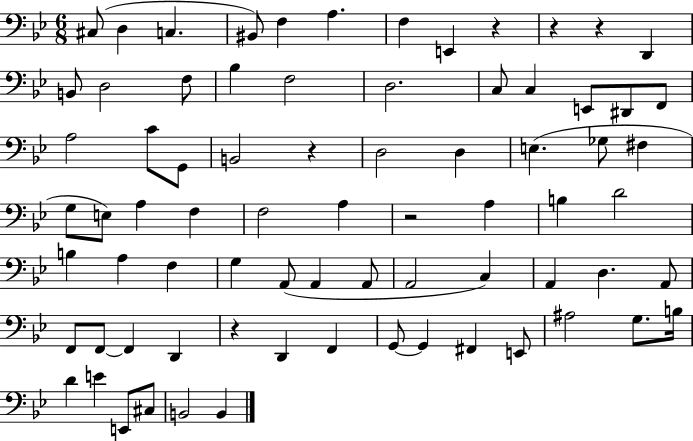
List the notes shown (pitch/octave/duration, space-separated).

C#3/e D3/q C3/q. B#2/e F3/q A3/q. F3/q E2/q R/q R/q R/q D2/q B2/e D3/h F3/e Bb3/q F3/h D3/h. C3/e C3/q E2/e D#2/e F2/e A3/h C4/e G2/e B2/h R/q D3/h D3/q E3/q. Gb3/e F#3/q G3/e E3/e A3/q F3/q F3/h A3/q R/h A3/q B3/q D4/h B3/q A3/q F3/q G3/q A2/e A2/q A2/e A2/h C3/q A2/q D3/q. A2/e F2/e F2/e F2/q D2/q R/q D2/q F2/q G2/e G2/q F#2/q E2/e A#3/h G3/e. B3/s D4/q E4/q E2/e C#3/e B2/h B2/q